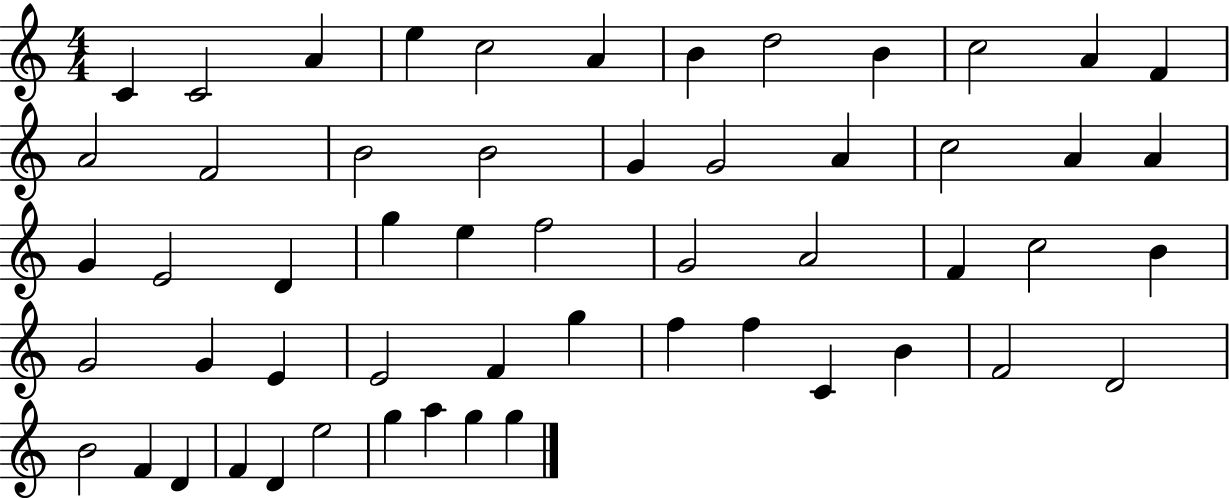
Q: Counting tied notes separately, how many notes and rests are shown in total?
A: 55